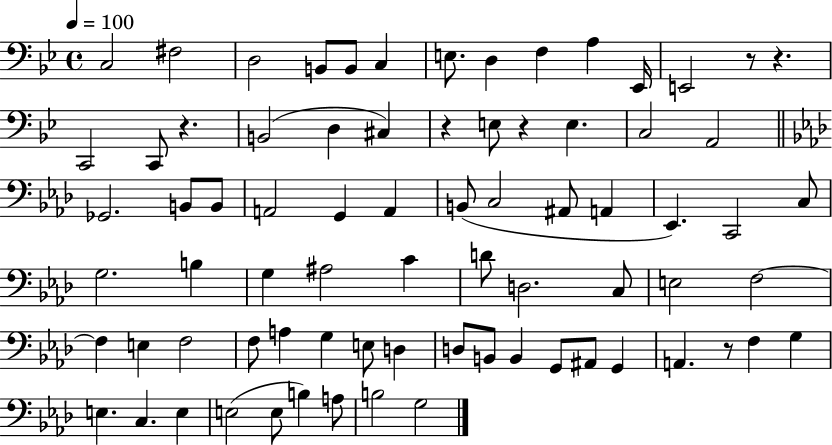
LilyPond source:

{
  \clef bass
  \time 4/4
  \defaultTimeSignature
  \key bes \major
  \tempo 4 = 100
  c2 fis2 | d2 b,8 b,8 c4 | e8. d4 f4 a4 ees,16 | e,2 r8 r4. | \break c,2 c,8 r4. | b,2( d4 cis4) | r4 e8 r4 e4. | c2 a,2 | \break \bar "||" \break \key aes \major ges,2. b,8 b,8 | a,2 g,4 a,4 | b,8( c2 ais,8 a,4 | ees,4.) c,2 c8 | \break g2. b4 | g4 ais2 c'4 | d'8 d2. c8 | e2 f2~ | \break f4 e4 f2 | f8 a4 g4 e8 d4 | d8 b,8 b,4 g,8 ais,8 g,4 | a,4. r8 f4 g4 | \break e4. c4. e4 | e2( e8 b4) a8 | b2 g2 | \bar "|."
}